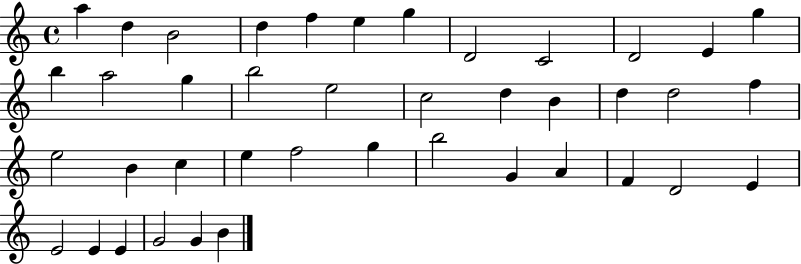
X:1
T:
M:C
L:1/8
K:C
a2 d2 B4 | d2 f2 e2 g2 | D4 C4 | D4 E2 g2 |
b2 a4 g2 | b4 e4 | c4 d2 B2 | d2 d4 f2 |
e4 B2 c2 | e2 f4 g2 | b4 G2 A2 | F2 D4 E2 |
E4 E2 E2 | G4 G2 B2 |]